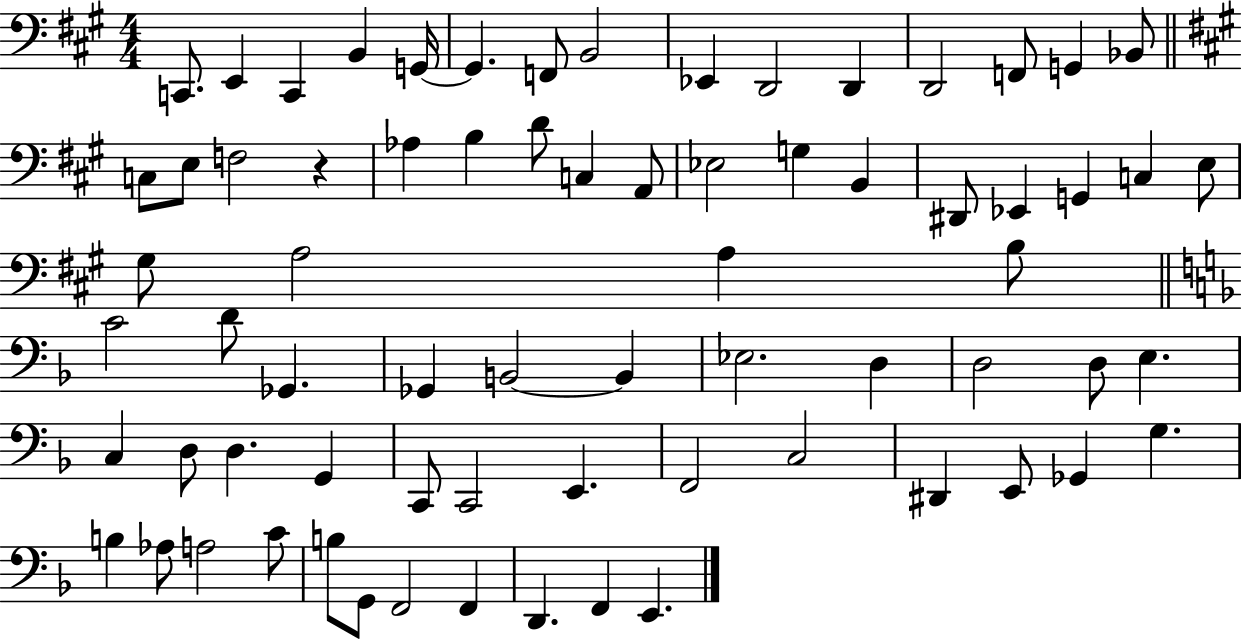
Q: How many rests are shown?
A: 1